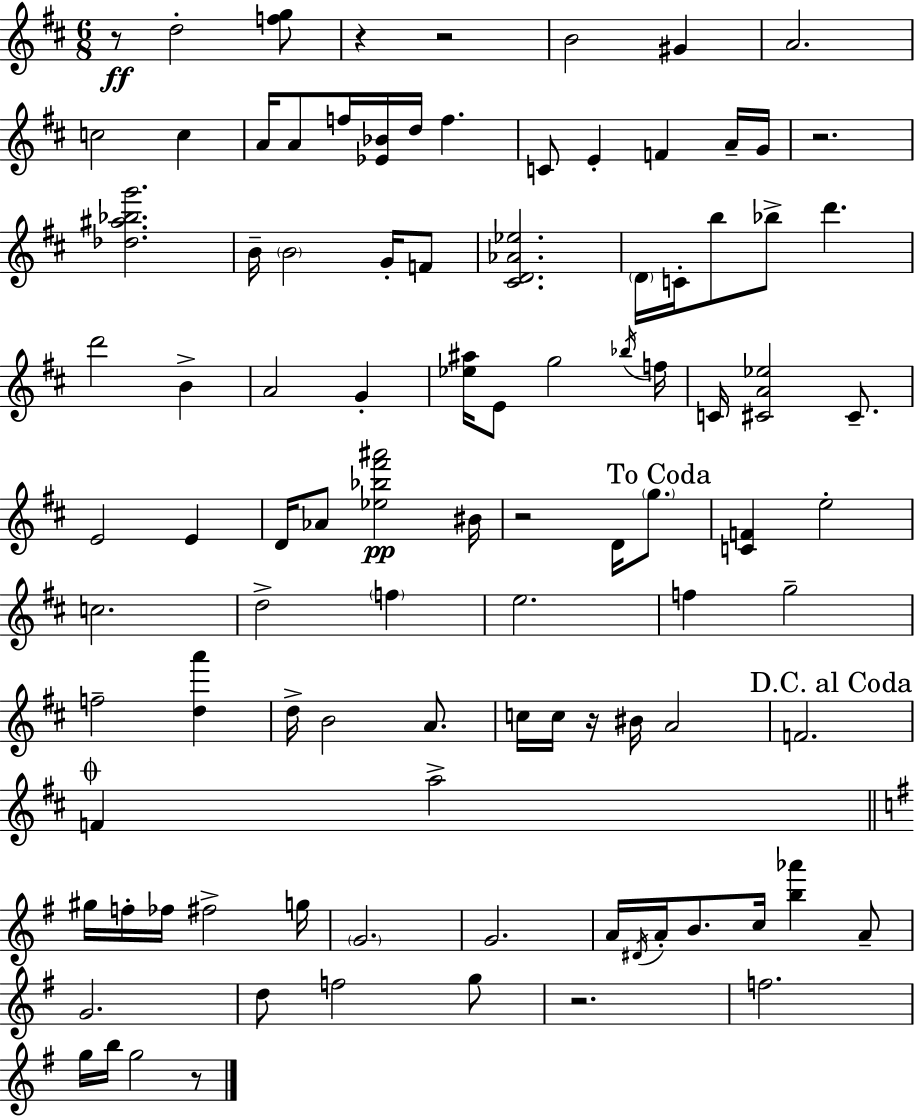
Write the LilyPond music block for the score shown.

{
  \clef treble
  \numericTimeSignature
  \time 6/8
  \key d \major
  r8\ff d''2-. <f'' g''>8 | r4 r2 | b'2 gis'4 | a'2. | \break c''2 c''4 | a'16 a'8 f''16 <ees' bes'>16 d''16 f''4. | c'8 e'4-. f'4 a'16-- g'16 | r2. | \break <des'' ais'' bes'' g'''>2. | b'16-- \parenthesize b'2 g'16-. f'8 | <cis' d' aes' ees''>2. | \parenthesize d'16 c'16-. b''8 bes''8-> d'''4. | \break d'''2 b'4-> | a'2 g'4-. | <ees'' ais''>16 e'8 g''2 \acciaccatura { bes''16 } f''16 | c'16 <cis' a' ees''>2 cis'8.-- | \break e'2 e'4 | d'16 aes'8 <ees'' bes'' fis''' ais'''>2\pp bis'16 | r2 d'16 \parenthesize g''8. | \once \override Score.RehearsalMark.break-visibility = #begin-of-line-invisible \once \override Score.RehearsalMark.self-alignment-X = #RIGHT \mark "To Coda" <c' f'>4 e''2-. | \break c''2. | d''2-> \parenthesize f''4 | e''2. | f''4 g''2-- | \break f''2-- <d'' a'''>4 | d''16-> b'2 a'8. | c''16 c''16 r16 bis'16 a'2 | f'2. | \break \once \override Score.RehearsalMark.break-visibility = #begin-of-line-invisible \once \override Score.RehearsalMark.self-alignment-X = #RIGHT \mark "D.C. al Coda" <>^\markup { \musicglyph "scripts.coda" } f'4 a''2-> | \bar "||" \break \key e \minor gis''16 f''16-. fes''16 fis''2-> g''16 | \parenthesize g'2. | g'2. | a'16 \acciaccatura { dis'16 } a'16-. b'8. c''16 <b'' aes'''>4 a'8-- | \break g'2. | d''8 f''2 g''8 | r2. | f''2. | \break g''16 b''16 g''2 r8 | \bar "|."
}